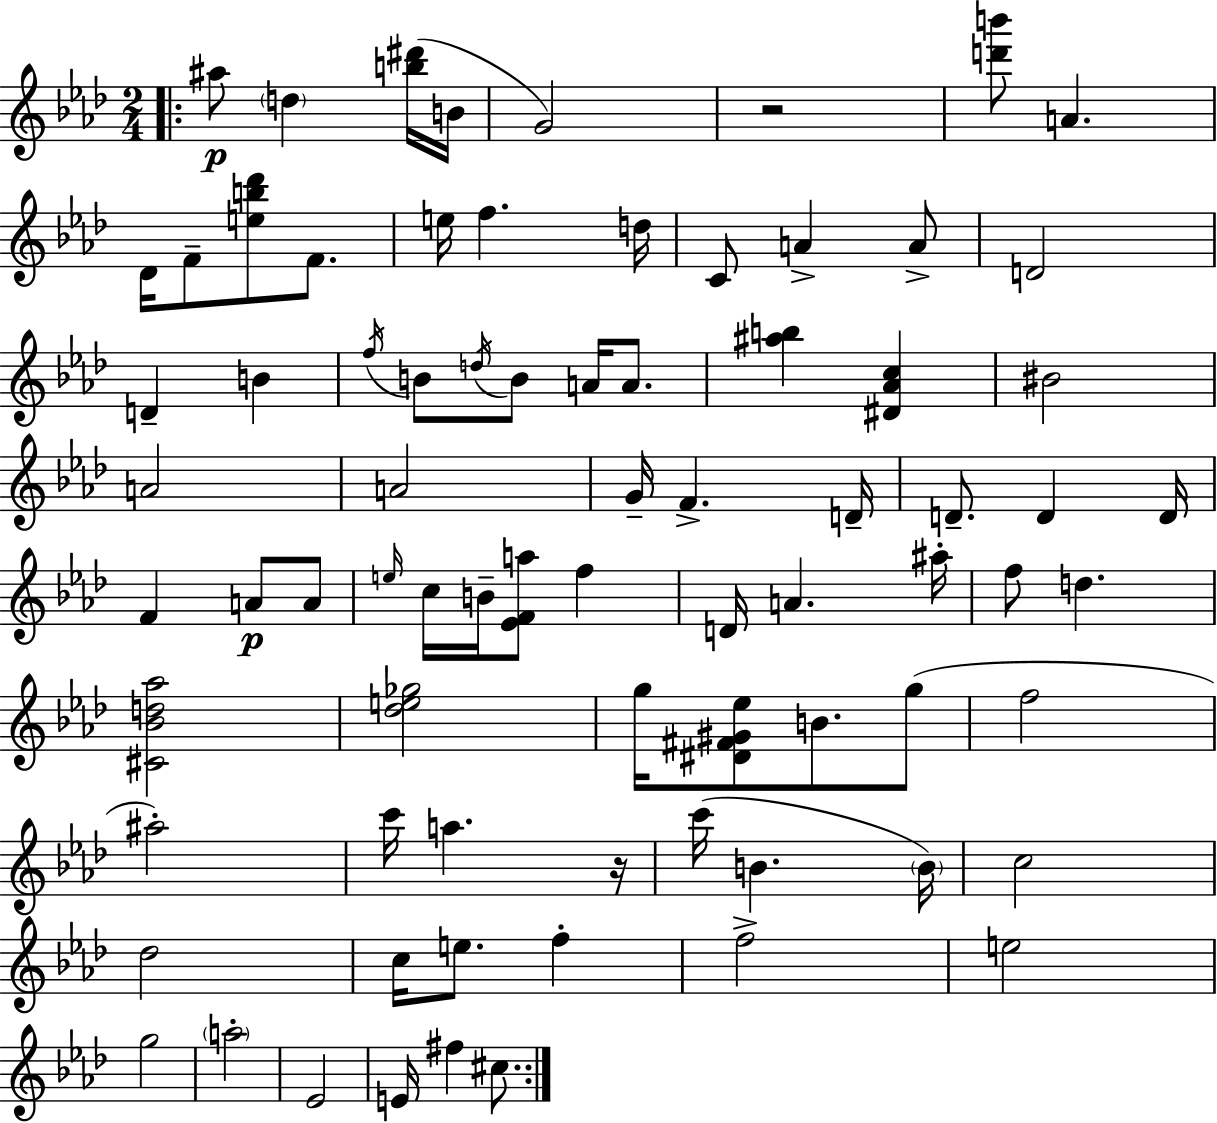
A#5/e D5/q [B5,D#6]/s B4/s G4/h R/h [D6,B6]/e A4/q. Db4/s F4/e [E5,B5,Db6]/e F4/e. E5/s F5/q. D5/s C4/e A4/q A4/e D4/h D4/q B4/q {F5/s} B4/e {D5/s} B4/e A4/s A4/e. [A#5,B5]/q [D#4,Ab4,C5]/q B#4/h A4/h A4/h G4/s F4/q. D4/s D4/e. D4/q D4/s F4/q A4/e A4/e {E5/s} C5/s B4/s [Eb4,F4,A5]/e F5/q D4/s A4/q. A#5/s F5/e D5/q. [C#4,Bb4,D5,Ab5]/h [Db5,E5,Gb5]/h G5/s [D#4,F#4,G#4,Eb5]/e B4/e. G5/e F5/h A#5/h C6/s A5/q. R/s C6/s B4/q. B4/s C5/h Db5/h C5/s E5/e. F5/q F5/h E5/h G5/h A5/h Eb4/h E4/s F#5/q C#5/e.